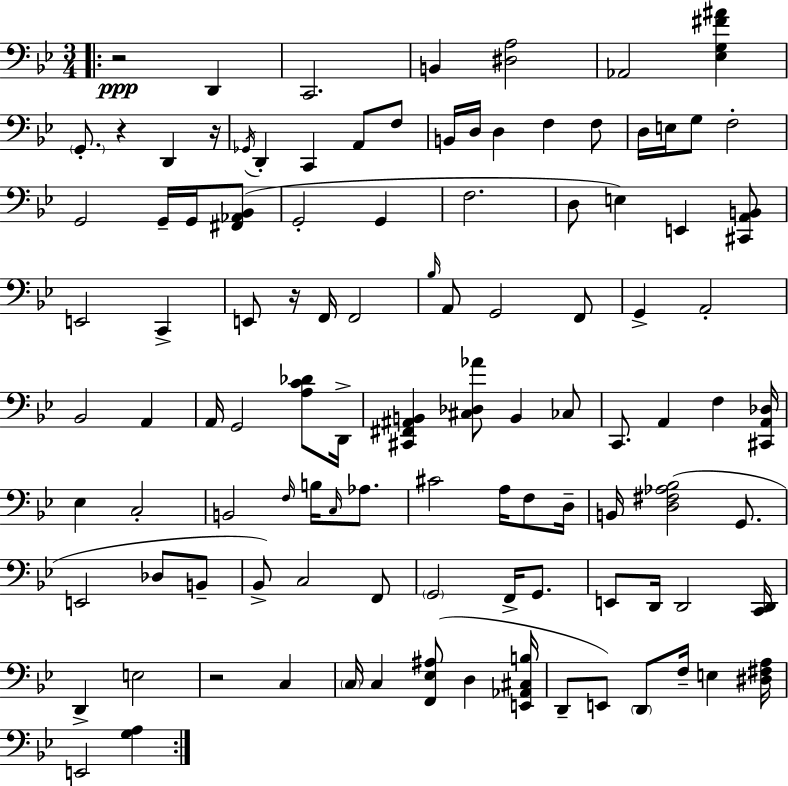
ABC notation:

X:1
T:
M:3/4
L:1/8
K:Bb clef=bass
|: !ppp!z4 D,,2 | C,,6 | =B,,2 [^D,A,]4 | _A,,4 [E,G,^F^A]2 |
.G,,3/2 z2 D,,2 z/2 | {/_G,,/2} .D,,2 C,,2 A,, F, | =B,,/2 D,/2 D,2 F,2 F, | D,/2 =E,/2 G, .F,4 |
G,,4 !tenuto!G,,/2 G,,/2 ([^F,,_A,,B,,] | .G,,4 G,,2 | F,6 | D, =E,2) =E,,2 [^C,,A,,=B,,] |
=E,,4 !accent!C,,2 | =E,, z/2 F,,/2 F,,4 | {B,/2} A,, G,,4 F,, | !accent!G,,2 .A,,4 |
B,,4 A,,2 | A,,/2 G,,4 [A,C_D] !accent!=D,,/2 | [^C,,^F,,^A,,=B,,]2 [^C,_D,_A] =B,,2 _C, | C,,3/2 A,,2 F,2 [^C,,A,,_D,]/2 |
E,2 .C,4 | =B,,4 {F,/2} =B,/2 {C,/2} _A,3/2 | ^C4 A,/2 F, !tenuto!D,/2 | =B,,/2 ([D,^F,_A,_B,]4 G,,3/2 |
=E,,4 _D, !tenuto!=B,, | !accent!B,,) C,4 F,, | G,,4 !accent!F,,/2 G,,3/2 | =E,, D,,/2 D,,4 [C,,D,,]/2 |
!accent!D,,2 =E,4 | z4 C,2 | C,/2 C,2 ([F,,E,^A,] D,2 [=E,,_A,,^C,=B,]/2 | !tenuto!D,, =E,,) D,, !tenuto!F,/2 =E,2 [^D,^F,A,]/2 |
=E,,4 [G,A,]2 :|